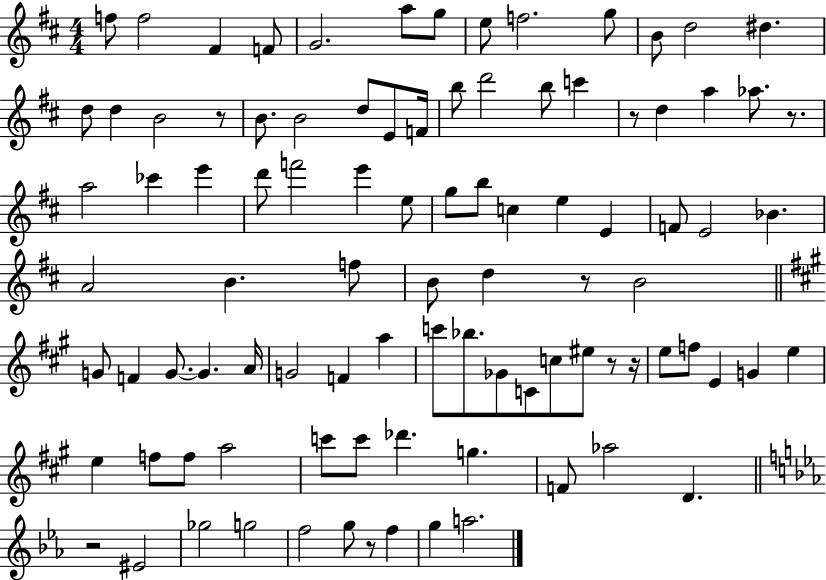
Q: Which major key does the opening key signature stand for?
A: D major